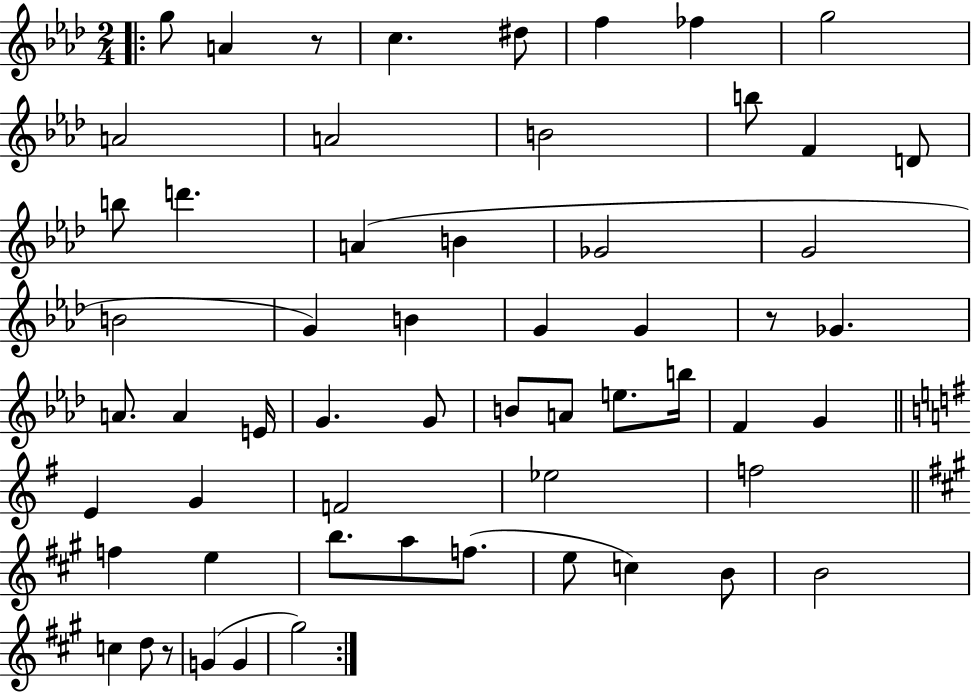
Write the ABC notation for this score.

X:1
T:
M:2/4
L:1/8
K:Ab
|: g =A2 z | c3 ^d | f2 _f2 | g4 |
=A4 | =A4 | =B4 | =b F2 =D |
=b =d'3 | (=A2 =B2 | _G4 | G4 |
=B4 | G2) =B2 | G2 G2 | z _G3 |
=A3/2 =A2 =E/2 | G3 G | =B =A =e3/2 =b/2 | F2 G2 ||
K:G
E2 G2 | =F4 | _e4 | =f4 ||
K:A
=f2 e2 | b3/2 a (=f3/2 | e =c2) B | B4 |
=c2 d z | (=G2 =G2 | g4) :|